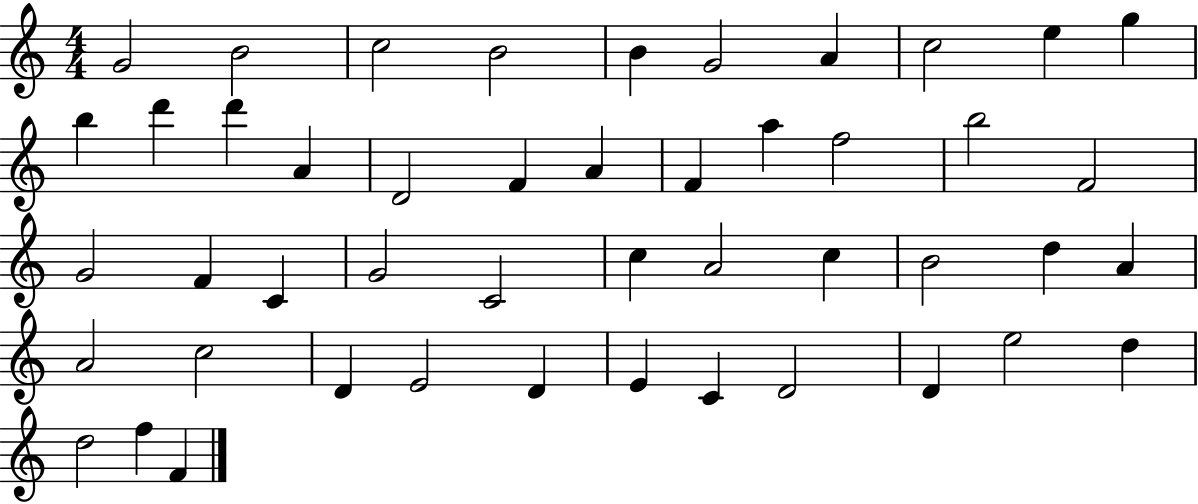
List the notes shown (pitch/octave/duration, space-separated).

G4/h B4/h C5/h B4/h B4/q G4/h A4/q C5/h E5/q G5/q B5/q D6/q D6/q A4/q D4/h F4/q A4/q F4/q A5/q F5/h B5/h F4/h G4/h F4/q C4/q G4/h C4/h C5/q A4/h C5/q B4/h D5/q A4/q A4/h C5/h D4/q E4/h D4/q E4/q C4/q D4/h D4/q E5/h D5/q D5/h F5/q F4/q